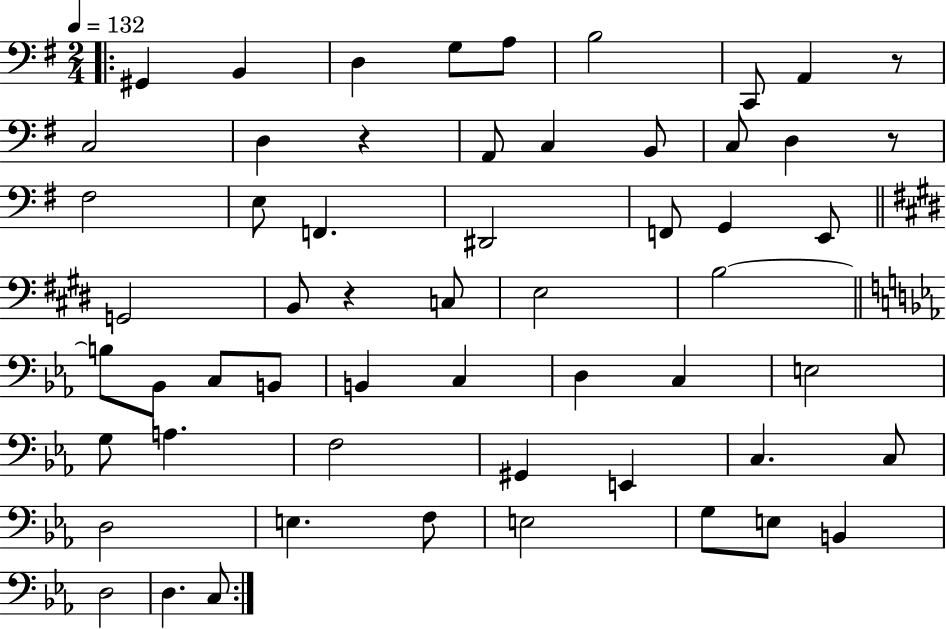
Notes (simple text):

G#2/q B2/q D3/q G3/e A3/e B3/h C2/e A2/q R/e C3/h D3/q R/q A2/e C3/q B2/e C3/e D3/q R/e F#3/h E3/e F2/q. D#2/h F2/e G2/q E2/e G2/h B2/e R/q C3/e E3/h B3/h B3/e Bb2/e C3/e B2/e B2/q C3/q D3/q C3/q E3/h G3/e A3/q. F3/h G#2/q E2/q C3/q. C3/e D3/h E3/q. F3/e E3/h G3/e E3/e B2/q D3/h D3/q. C3/e